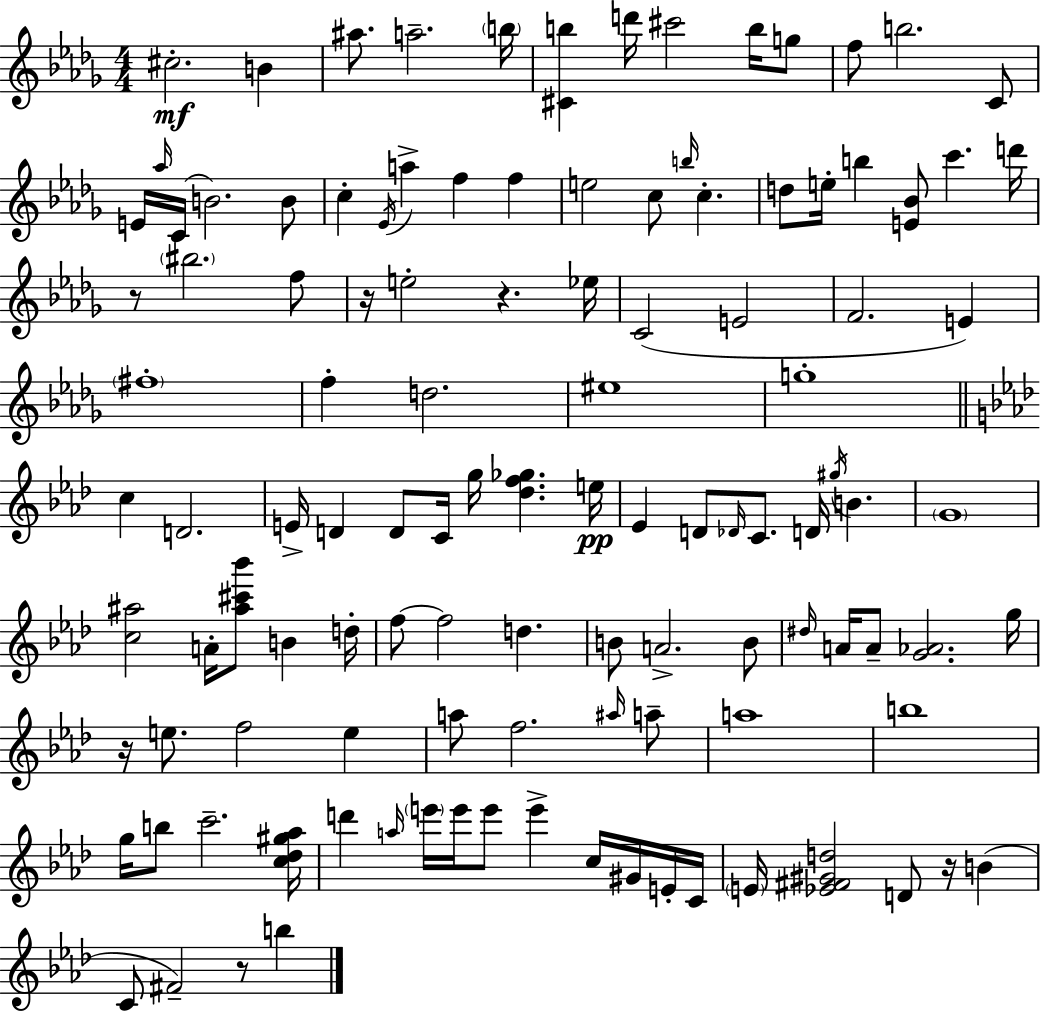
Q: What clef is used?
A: treble